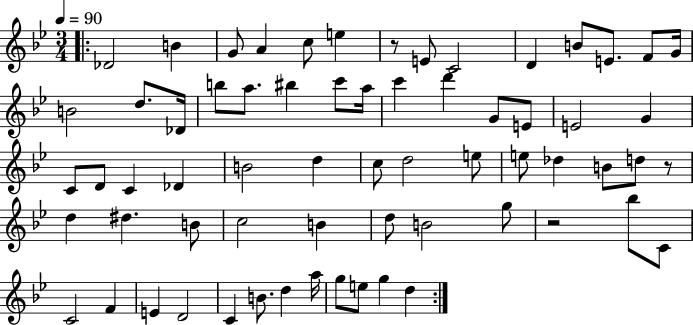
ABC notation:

X:1
T:
M:3/4
L:1/8
Q:1/4=90
K:Bb
|: _D4 =B2 | G A2 c =e2 | z =E C4 | D2 =B =E3/2 F G/2 |
=B4 d3/2 _D/2 | =b a3/2 ^b2 c' a/2 | c'2 d'2 G =E | =E4 G2 |
C D C2 _D2 | =B4 d2 | c d4 =e | =e _d2 =B =d z |
d2 ^d3 =B | c4 =B2 | d =B4 g | z4 b C |
C4 F2 | =E2 D4 | C2 =B3/2 d2 a/2 | g =e g2 d2 :|